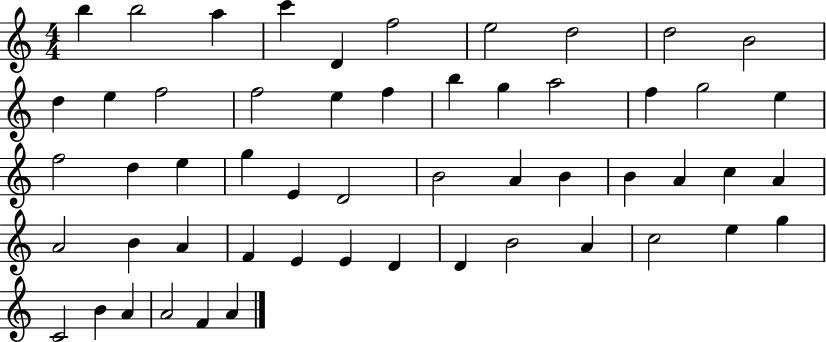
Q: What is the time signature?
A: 4/4